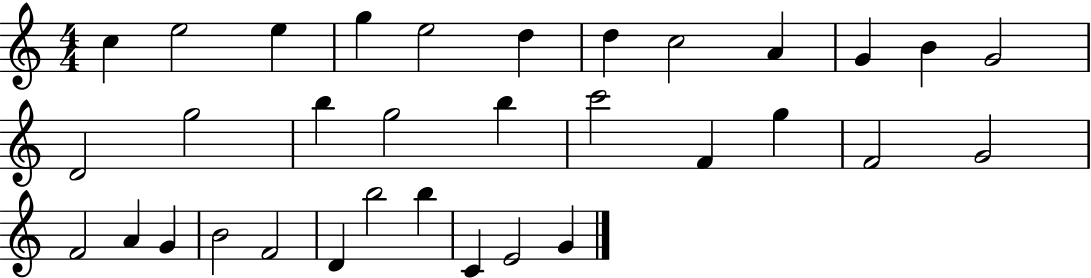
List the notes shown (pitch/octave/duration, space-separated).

C5/q E5/h E5/q G5/q E5/h D5/q D5/q C5/h A4/q G4/q B4/q G4/h D4/h G5/h B5/q G5/h B5/q C6/h F4/q G5/q F4/h G4/h F4/h A4/q G4/q B4/h F4/h D4/q B5/h B5/q C4/q E4/h G4/q